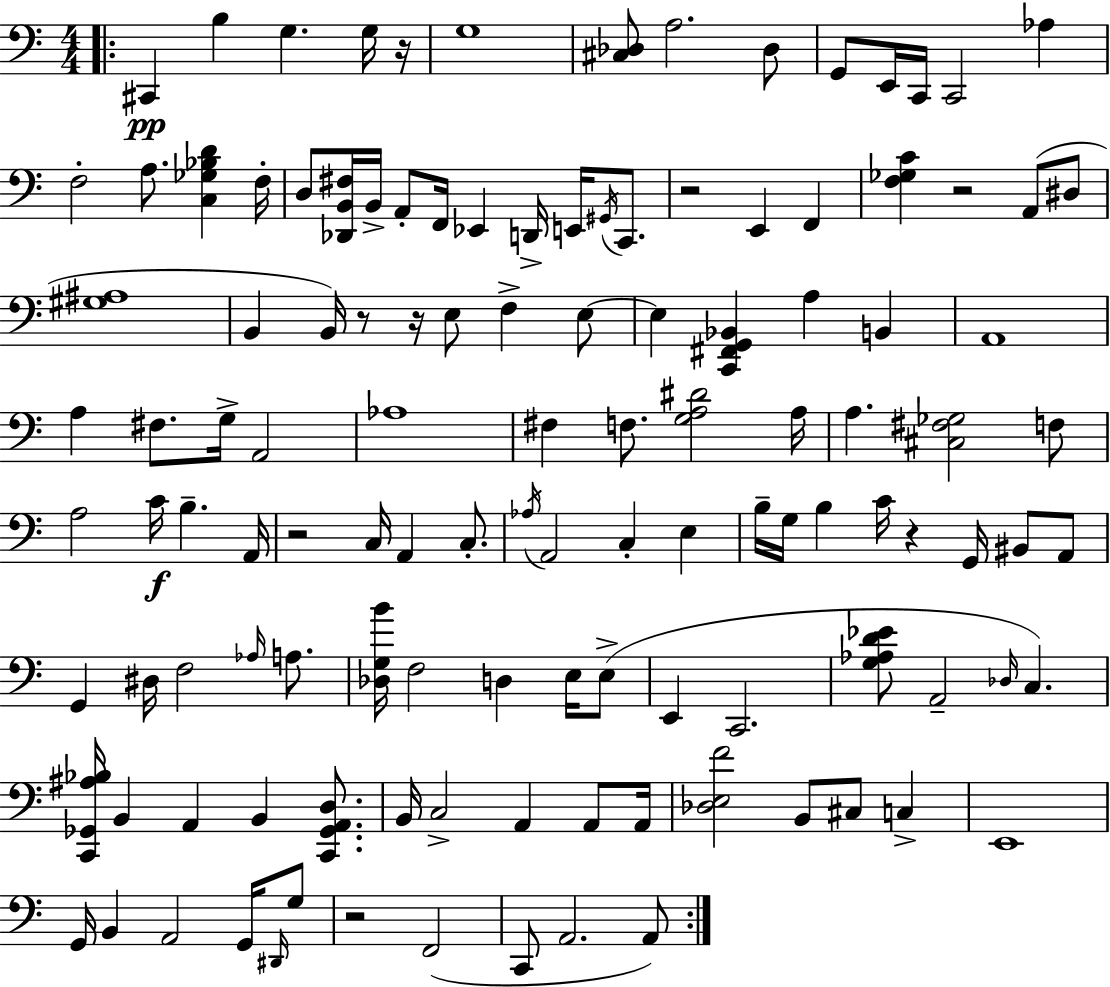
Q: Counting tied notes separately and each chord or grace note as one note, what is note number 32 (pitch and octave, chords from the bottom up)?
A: D#3